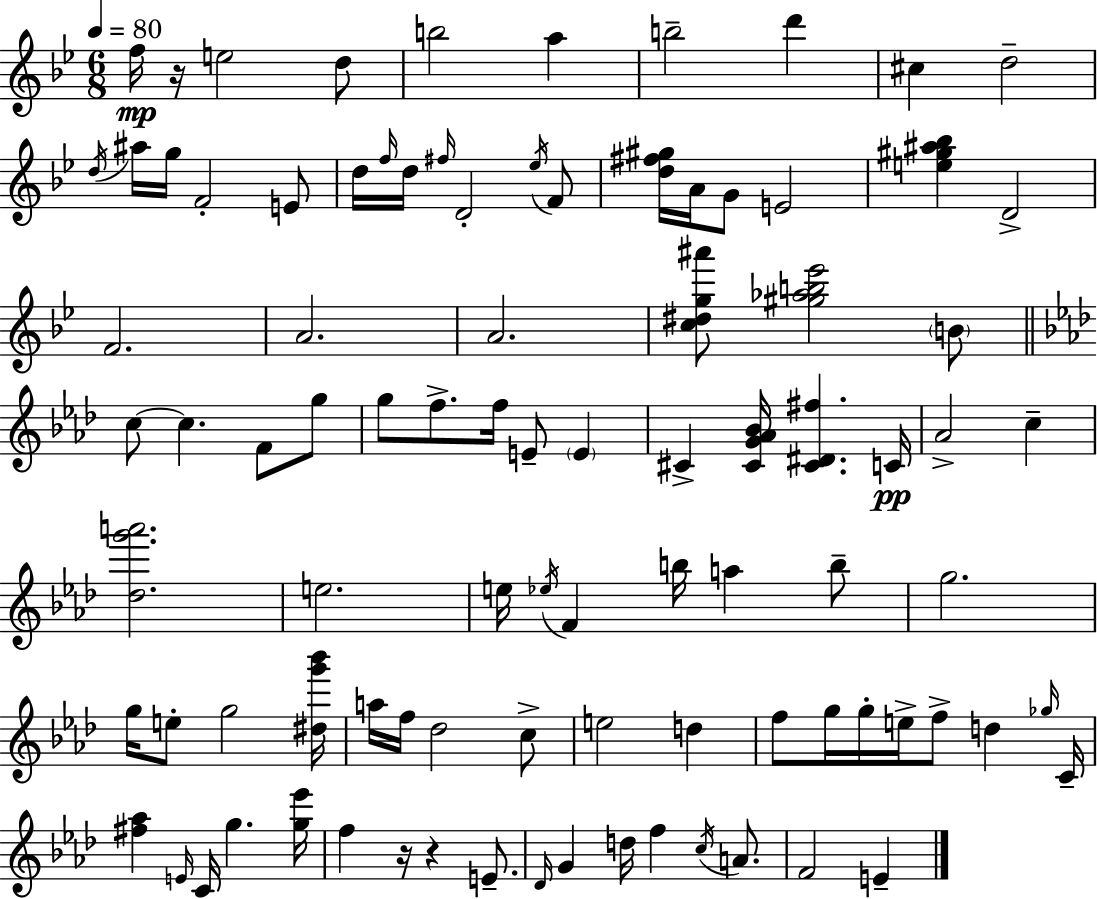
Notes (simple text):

F5/s R/s E5/h D5/e B5/h A5/q B5/h D6/q C#5/q D5/h {D5/s} A#5/s G5/s F4/h E4/e D5/s {F5/s} D5/s {F#5/s} D4/h {Eb5/s} F4/e [D5,F#5,G#5]/s A4/s G4/e E4/h [E5,G#5,A#5,Bb5]/q D4/h F4/h. A4/h. A4/h. [C5,D#5,G5,A#6]/e [G#5,Ab5,B5,Eb6]/h B4/e C5/e C5/q. F4/e G5/e G5/e F5/e. F5/s E4/e E4/q C#4/q [C#4,G4,Ab4,Bb4]/s [C#4,D#4,F#5]/q. C4/s Ab4/h C5/q [Db5,G6,A6]/h. E5/h. E5/s {Eb5/s} F4/q B5/s A5/q B5/e G5/h. G5/s E5/e G5/h [D#5,G6,Bb6]/s A5/s F5/s Db5/h C5/e E5/h D5/q F5/e G5/s G5/s E5/s F5/e D5/q {Gb5/s} C4/s [F#5,Ab5]/q {E4/s} C4/s G5/q. [G5,Eb6]/s F5/q R/s R/q E4/e. {Db4/s} G4/q D5/s F5/q {C5/s} A4/e. F4/h E4/q